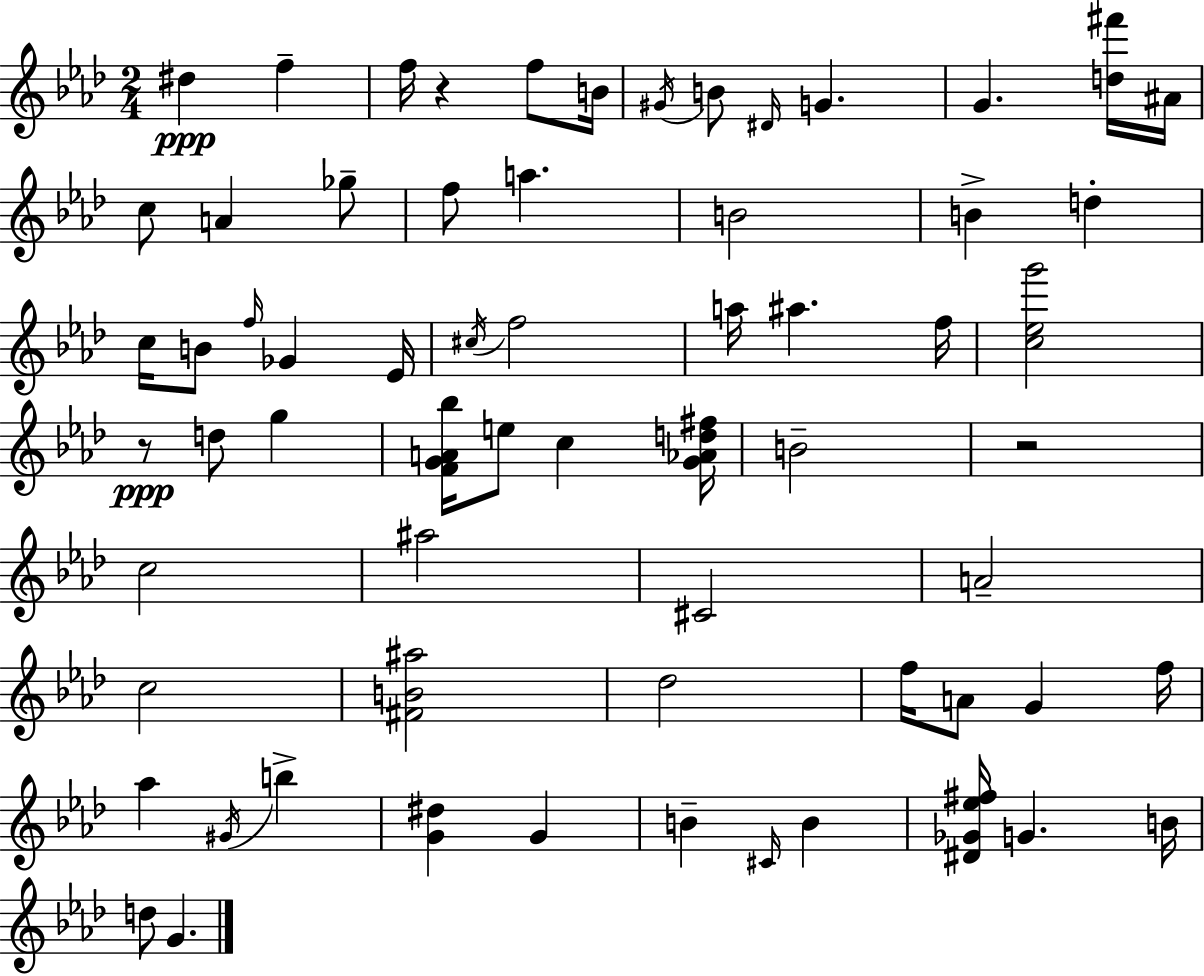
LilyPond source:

{
  \clef treble
  \numericTimeSignature
  \time 2/4
  \key f \minor
  dis''4\ppp f''4-- | f''16 r4 f''8 b'16 | \acciaccatura { gis'16 } b'8 \grace { dis'16 } g'4. | g'4. <d'' fis'''>16 ais'16 | \break c''8 a'4 ges''8-- | f''8 a''4. | b'2 | b'4-> d''4-. | \break c''16 b'8 \grace { f''16 } ges'4 ees'16 | \acciaccatura { cis''16 } f''2 | a''16 ais''4. f''16 | <c'' ees'' g'''>2 | \break r8\ppp d''8 g''4 | <f' g' a' bes''>16 e''8 c''4 <g' aes' d'' fis''>16 | b'2-- | r2 | \break c''2 | ais''2 | cis'2 | a'2-- | \break c''2 | <fis' b' ais''>2 | des''2 | f''16 a'8 g'4 f''16 | \break aes''4 \acciaccatura { gis'16 } b''4-> | <g' dis''>4 g'4 | b'4-- \grace { cis'16 } b'4 | <dis' ges' ees'' fis''>16 g'4. b'16 | \break d''8 g'4. | \bar "|."
}